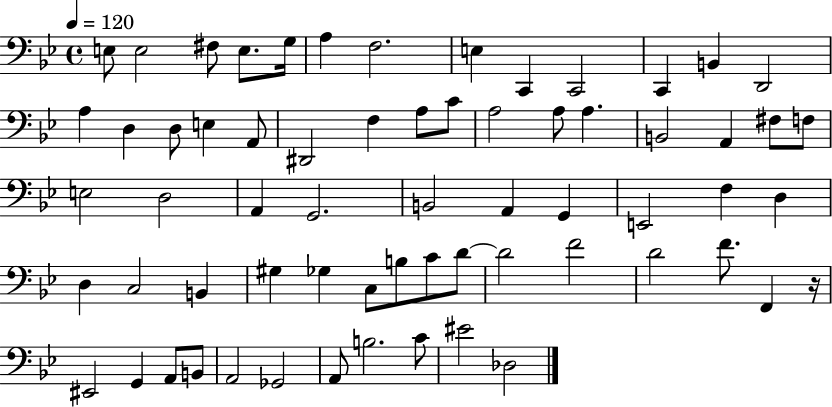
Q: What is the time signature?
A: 4/4